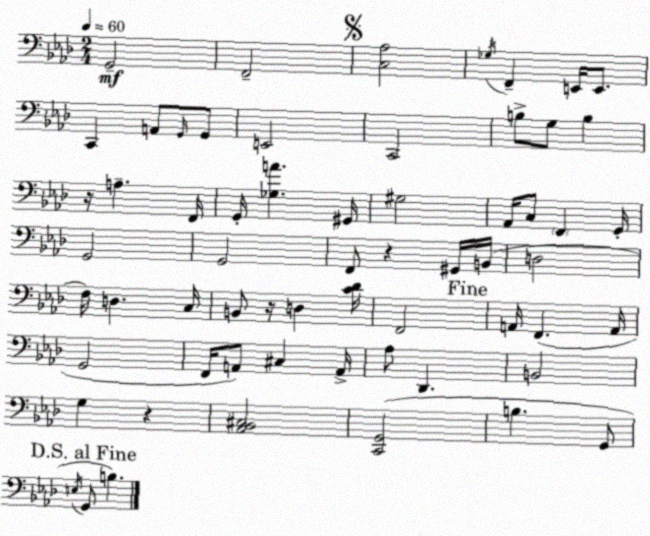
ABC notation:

X:1
T:
M:2/4
L:1/8
Q:1/4=60
K:Ab clef=bass
!mf!!tenuto!G,,4 | !tenuto!F,,4 !segno!| [C,A,]4 | {/_G,/2} !tenuto!F,,2 =E,,/2 =E,,3/2 |
C,,2 =A,, {G,,/2} G,, | =E,,4 | C,,4 | !accent!=B, G, =B,2 |
z/2 !tenuto!=A,3 F,,/2 | .G,,/2 [_G,=A]3 ^G,,/2 | ^G,4 | A,,/2 C, F,,2 .G,,/2 |
G,,4 | G,,4 | F,, z2 ^G,,/2 (=B,,/2 | =D,4 |
F,/2) =D,3 C,/2 | =B,, z/2 =D,2 [C_D]/2 | F,,4 "^Fine"| =A,,/2 (F,,3 =A,,/2 |
G,,4 | F,,/2 =A,,) ^C,2 !accent!=A,,/2 | A, D,,3 | =B,,4 |
G,2 z2 | [A,,B,,^C,]4 | ([C,,G,,]4 | =B,3 G,, |
{/=E,/2} G,, =B,3) "^D.S. al Fine"|]